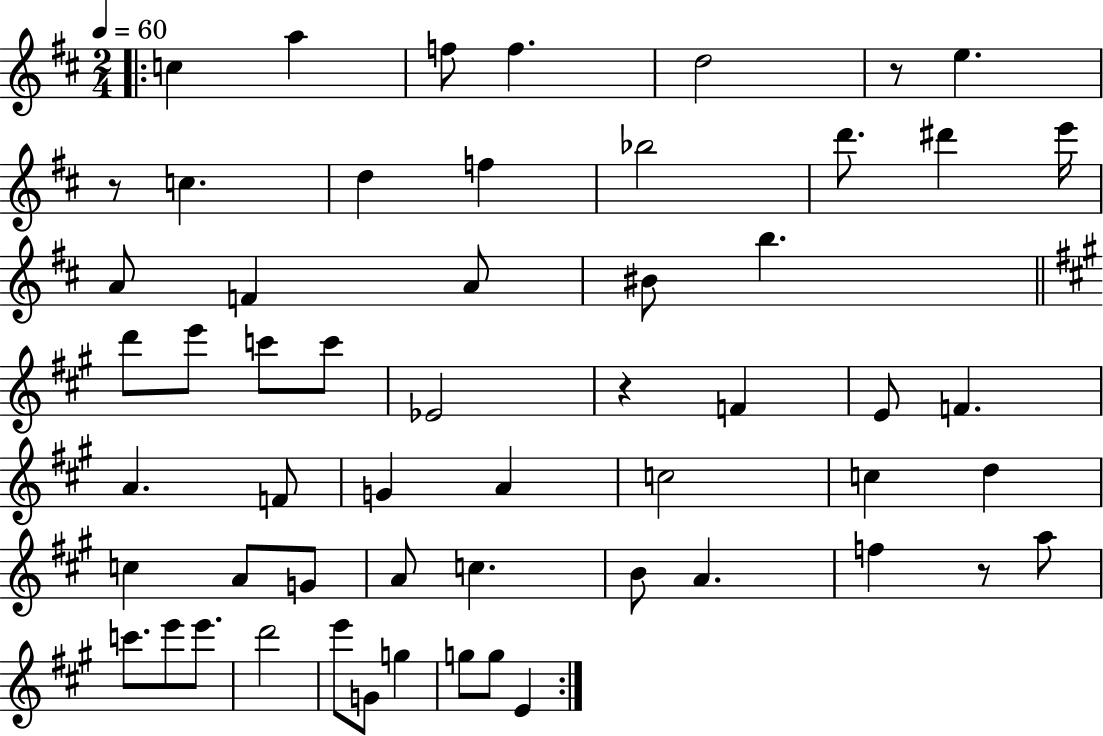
X:1
T:
M:2/4
L:1/8
Q:1/4=60
K:D
|: =c2 a2 | =f =f3 | d4 | z e3 |
z =c3 | d2 =f2 | _b4 | d'3/2 ^d'2 e'/2 |
A =F2 A | ^B =b3 ||
K:A
d' e' =c' =c' | _E4 | z2 =F2 | E =F3 |
A3 =F | =G2 A2 | =c4 | =c2 d2 |
=c2 A =G | A =c3 | B A3 | =f2 z a |
=c'3/2 e' e'3/2 | d'4 | e' =G =g2 | =g =g E2 :|